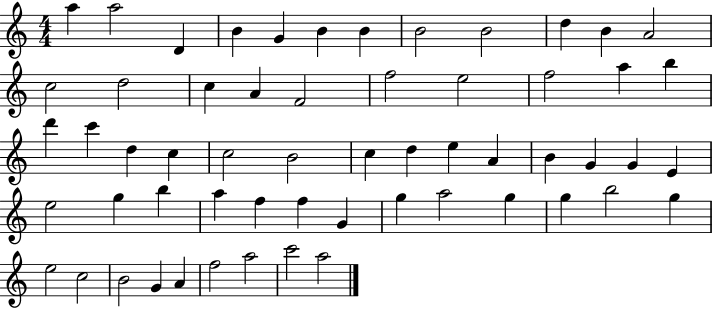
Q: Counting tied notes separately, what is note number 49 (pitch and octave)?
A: G5